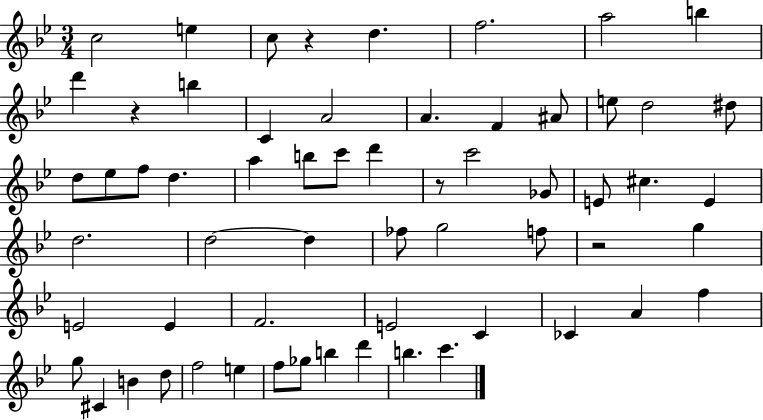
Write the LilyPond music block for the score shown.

{
  \clef treble
  \numericTimeSignature
  \time 3/4
  \key bes \major
  c''2 e''4 | c''8 r4 d''4. | f''2. | a''2 b''4 | \break d'''4 r4 b''4 | c'4 a'2 | a'4. f'4 ais'8 | e''8 d''2 dis''8 | \break d''8 ees''8 f''8 d''4. | a''4 b''8 c'''8 d'''4 | r8 c'''2 ges'8 | e'8 cis''4. e'4 | \break d''2. | d''2~ d''4 | fes''8 g''2 f''8 | r2 g''4 | \break e'2 e'4 | f'2. | e'2 c'4 | ces'4 a'4 f''4 | \break g''8 cis'4 b'4 d''8 | f''2 e''4 | f''8 ges''8 b''4 d'''4 | b''4. c'''4. | \break \bar "|."
}